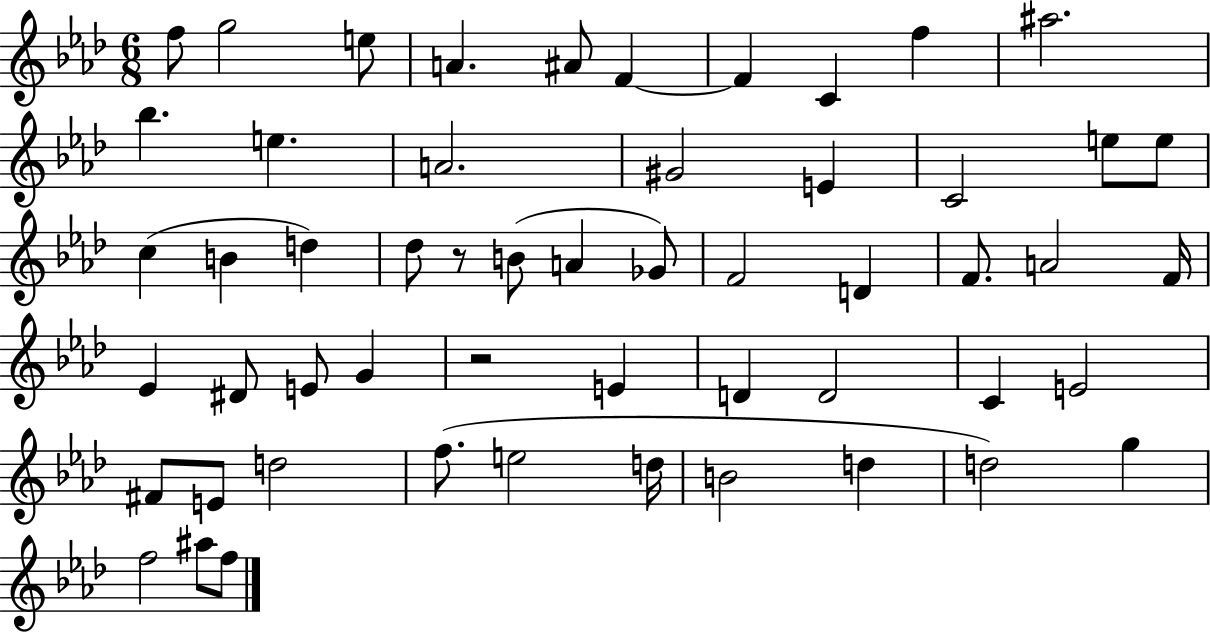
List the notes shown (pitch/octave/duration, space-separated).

F5/e G5/h E5/e A4/q. A#4/e F4/q F4/q C4/q F5/q A#5/h. Bb5/q. E5/q. A4/h. G#4/h E4/q C4/h E5/e E5/e C5/q B4/q D5/q Db5/e R/e B4/e A4/q Gb4/e F4/h D4/q F4/e. A4/h F4/s Eb4/q D#4/e E4/e G4/q R/h E4/q D4/q D4/h C4/q E4/h F#4/e E4/e D5/h F5/e. E5/h D5/s B4/h D5/q D5/h G5/q F5/h A#5/e F5/e